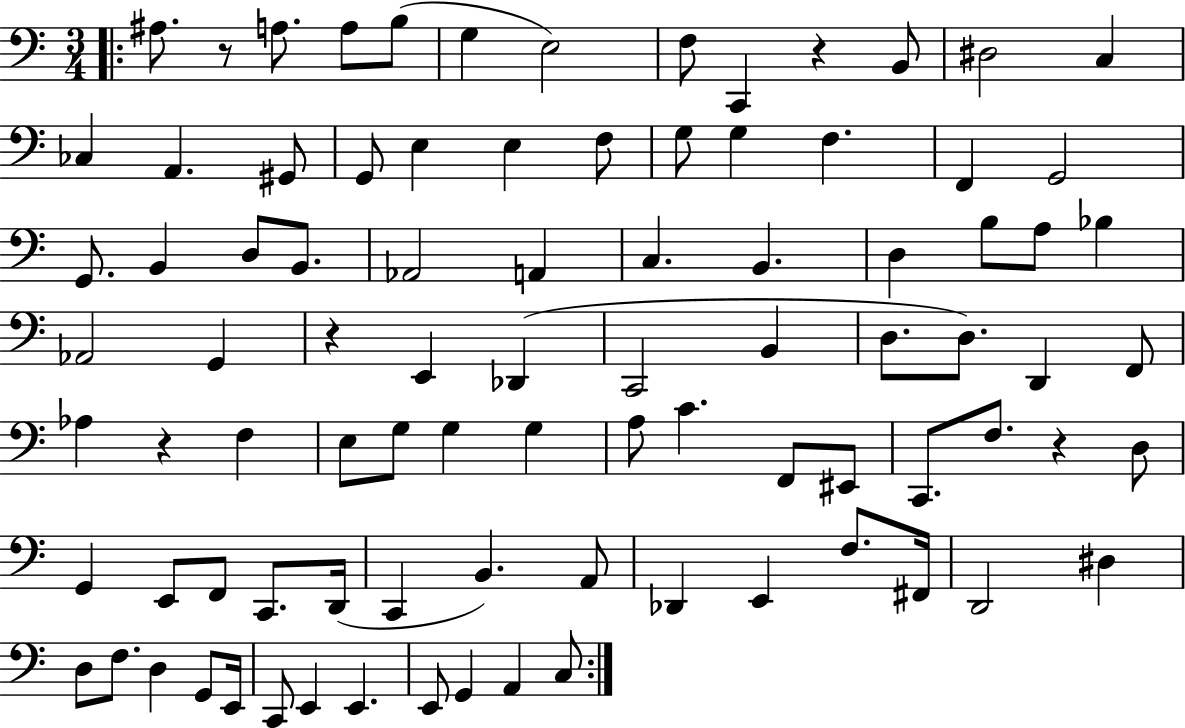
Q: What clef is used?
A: bass